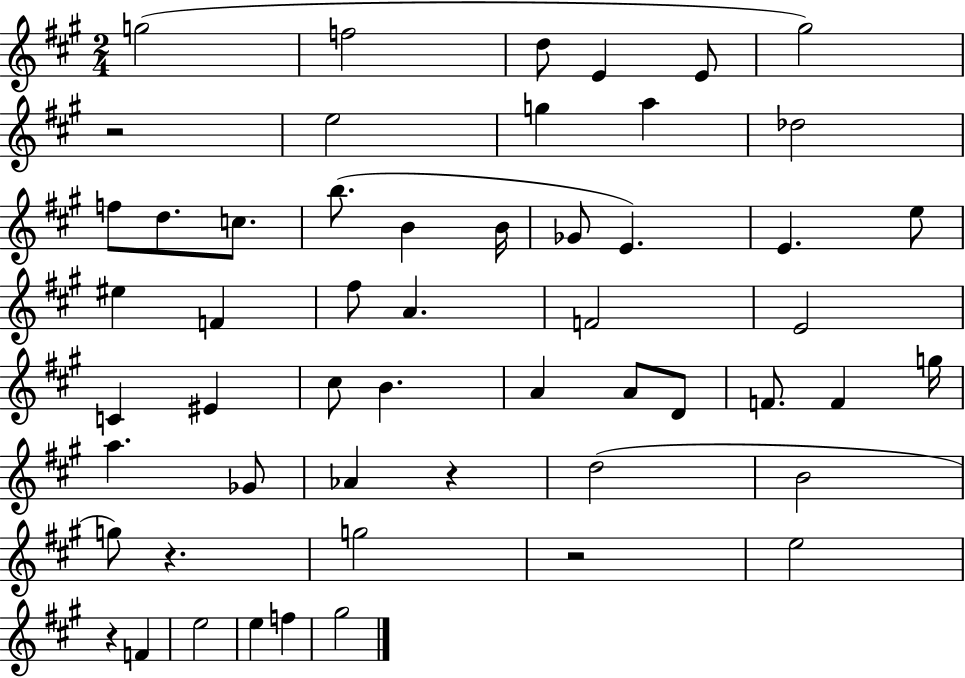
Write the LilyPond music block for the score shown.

{
  \clef treble
  \numericTimeSignature
  \time 2/4
  \key a \major
  g''2( | f''2 | d''8 e'4 e'8 | gis''2) | \break r2 | e''2 | g''4 a''4 | des''2 | \break f''8 d''8. c''8. | b''8.( b'4 b'16 | ges'8 e'4.) | e'4. e''8 | \break eis''4 f'4 | fis''8 a'4. | f'2 | e'2 | \break c'4 eis'4 | cis''8 b'4. | a'4 a'8 d'8 | f'8. f'4 g''16 | \break a''4. ges'8 | aes'4 r4 | d''2( | b'2 | \break g''8) r4. | g''2 | r2 | e''2 | \break r4 f'4 | e''2 | e''4 f''4 | gis''2 | \break \bar "|."
}